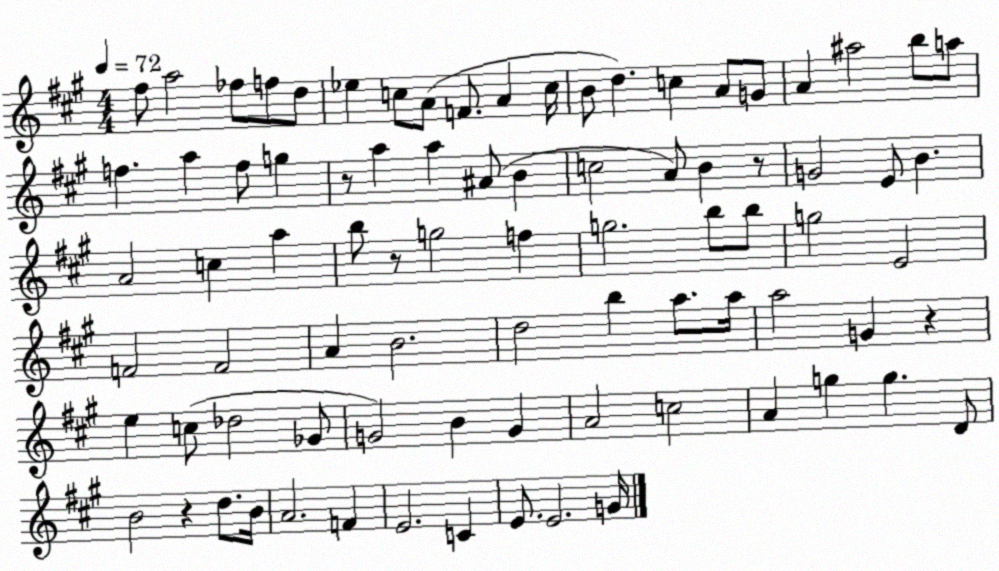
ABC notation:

X:1
T:
M:4/4
L:1/8
Q:1/4=72
K:A
f a4 _f =f d | _e2 =c (A =F3/2 A2 =c/2 | B d3) =c2 A =G | A2 ^a4 b =a |
=f3 a2 =f =g2 | z a2 a2 (^A B2 | =c4 A) B2 z | =G4 E B3 |
A4 =c2 a2 | b z =g4 =f2 | =g6 b b | =g4 E4 |
=F4 =F4 | A2 B6 | d4 b2 a3/2 a/2 | a4 =G2 z2 |
e2 (=c _d4 _G | =G4) B2 =G2 | A4 =c4 | A2 =g2 =g3 D |
B4 z2 d3/2 B/2 | A6 =F2 | E6 =C2 | E3/2 E6 =G/2 |]